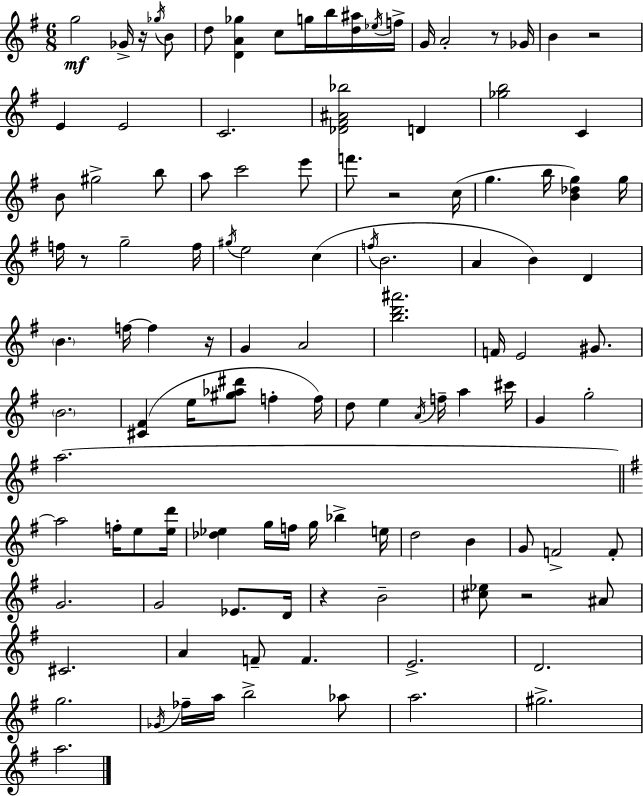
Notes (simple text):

G5/h Gb4/s R/s {Gb5/s} B4/e D5/e [D4,A4,Gb5]/q C5/e G5/s B5/s [D5,A#5]/s {Eb5/s} F5/s G4/s A4/h R/e Gb4/s B4/q R/h E4/q E4/h C4/h. [Db4,F#4,A#4,Bb5]/h D4/q [Gb5,B5]/h C4/q B4/e G#5/h B5/e A5/e C6/h E6/e F6/e. R/h C5/s G5/q. B5/s [B4,Db5,G5]/q G5/s F5/s R/e G5/h F5/s {G#5/s} E5/h C5/q {F5/s} B4/h. A4/q B4/q D4/q B4/q. F5/s F5/q R/s G4/q A4/h [B5,D6,A#6]/h. F4/s E4/h G#4/e. B4/h. [C#4,F#4]/q E5/s [G#5,Ab5,D#6]/e F5/q F5/s D5/e E5/q {A4/s} F5/s A5/q C#6/s G4/q G5/h A5/h. A5/h F5/s E5/e [E5,D6]/s [Db5,Eb5]/q G5/s F5/s G5/s Bb5/q E5/s D5/h B4/q G4/e F4/h F4/e G4/h. G4/h Eb4/e. D4/s R/q B4/h [C#5,Eb5]/e R/h A#4/e C#4/h. A4/q F4/e F4/q. E4/h. D4/h. G5/h. {Gb4/s} Fb5/s A5/s B5/h Ab5/e A5/h. G#5/h. A5/h.